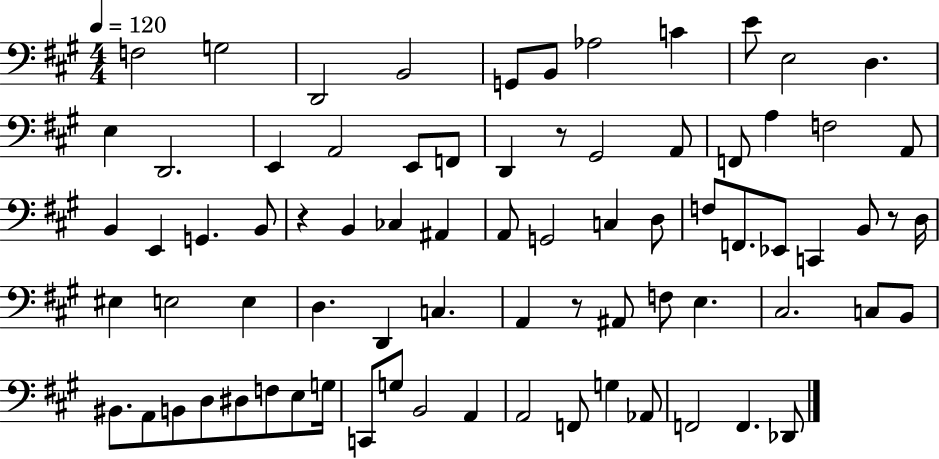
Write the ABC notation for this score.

X:1
T:
M:4/4
L:1/8
Q:1/4=120
K:A clef=bass
=F,4 =G,4 | D,,4 B,,4 | =G,, B,, _A,4 =C2 | E E,4 D,3 |
E,2 D,,6 | E,,2 A,,4 E,, =F,, | D,,2 z G,,4 A,, | =F,, A,2 =F,4 A,, |
B,,2 E,,2 =G,,3 B,, | z2 B,,2 _C,2 ^A,,2 | A,, =G,,4 =C,2 D, | =F, =F,,3/2 _E,, =C,,2 B,, z D,/2 |
^E,2 =E,4 =E,2 | D,3 D,,2 =C,3 | A,,2 z ^A,, =F, E,3 | C,6 =C, B,, |
^B,,3/2 A,, =B,, D, ^D, =F, E, =G,/2 | =C,, =G, B,,4 A,,2 | A,,4 =F,, =G,2 _A,, | =F,,4 =F,,3 _D,, |]